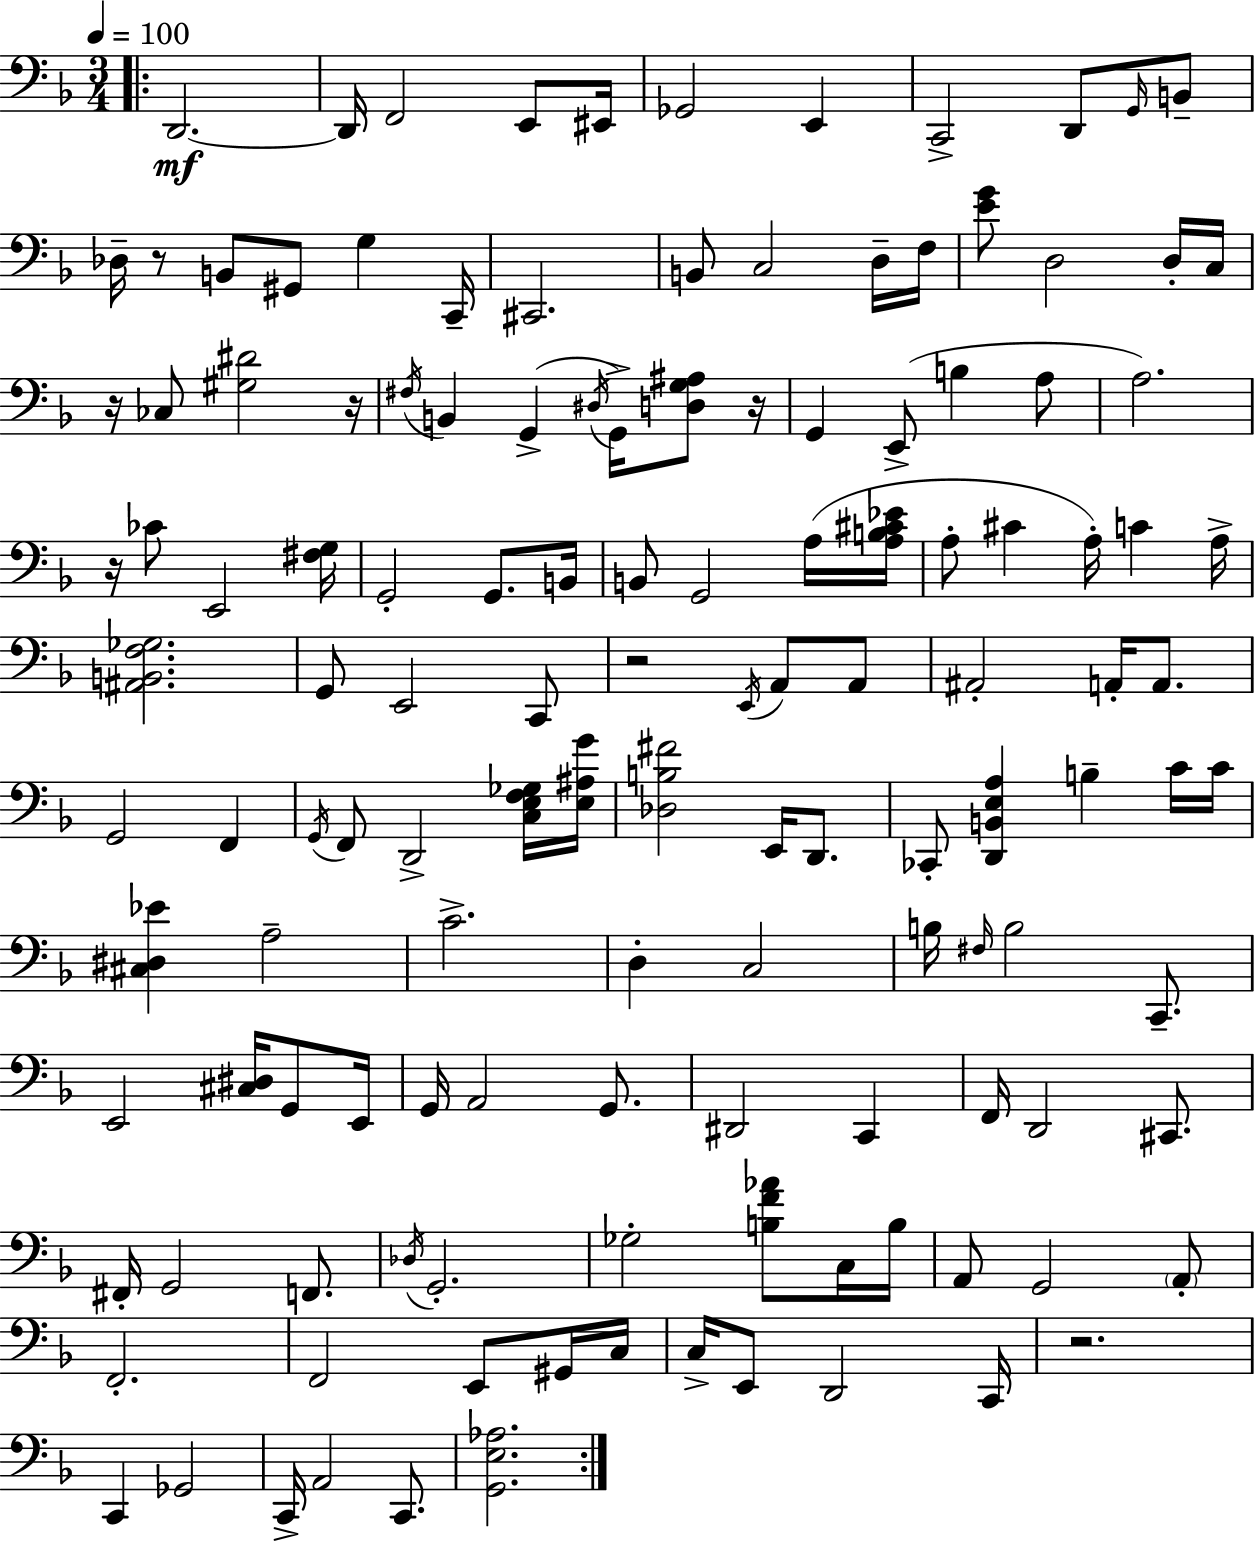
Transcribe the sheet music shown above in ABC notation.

X:1
T:
M:3/4
L:1/8
Q:1/4=100
K:Dm clef=bass
|: !mf!D,,6- | D,,/2 F,,4 E,, ^E,,/2 | _G,,4 E,,2 | !accent!C,,4 D,, {G,,/2} !tenuto!=B,, |
!tenuto!_D,/2 z =B,, ^G,, =G,2 !tenuto!C,,/2 | ^C,,6 | =B,, C,4 !tenuto!D,/2 F,/2 | [EG] D,4 .D,/2 C,/2 |
z/2 _C, [^G,^D]4 z/2 | {/^F,/2} =B,,2 (!accent!G,,2 {/^D,/2} !accent!G,,/2) [=D,G,^A,] z/2 | G,,2 (!accent!E,, =B,2 A, | A,6) |
z/2 _C E,,4 [^F,G,]/2 | .G,,4 G,,3/2 =B,,/2 | =B,, G,,4 (A,/2 [A,=B,^C_E]/2 | .A, ^C2 .A,/2) =C2 !accent!A,/2 |
[^A,,=B,,F,_G,]6 | G,, E,,4 C,, | z4 {/E,,/2} A,, A,, | .^A,,4 .=A,,/2 =A,,3/2 |
G,,4 F,,2 | {/G,,/2} F,, !accent!D,,4 [C,E,F,_G,]/2 [E,^A,=G]/2 | [_D,=B,^F]4 E,,/2 =D,,3/2 | ._C,, [D,,=B,,E,A,]2 !tenuto!=B,2 =C/2 =C/2 |
[^C,^D,_E]2 !tenuto!A,4 | !accent!C6 | .D,2 C,4 | =B,/2 {^F,/2} =B,4 !tenuto!C,,3/2 |
E,,4 [^C,^D,]/2 G,, E,,/2 | G,,/2 A,,4 G,,3/2 | ^D,,4 C,,2 | F,,/2 D,,4 ^C,,3/2 |
.^F,,/2 G,,4 =F,,3/2 | {/_D,/2} .G,,6 | ._G,4 [=B,F_A] C,/2 =B,/2 | A,, G,,4 .A,, |
.F,,6 | F,,4 E,, ^G,,/2 C,/2 | !accent!C,/2 E,, D,,4 C,,/2 | z6 |
C,,2 _G,,4 | !accent!C,,/2 A,,4 C,,3/2 | [G,,E,_A,]6 :|